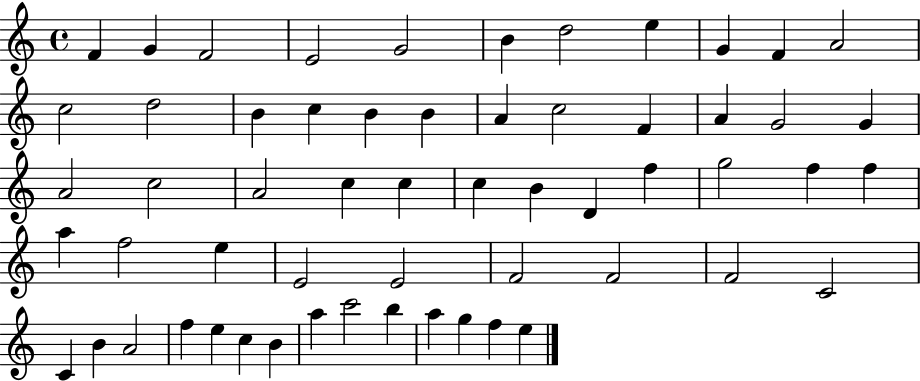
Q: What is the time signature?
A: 4/4